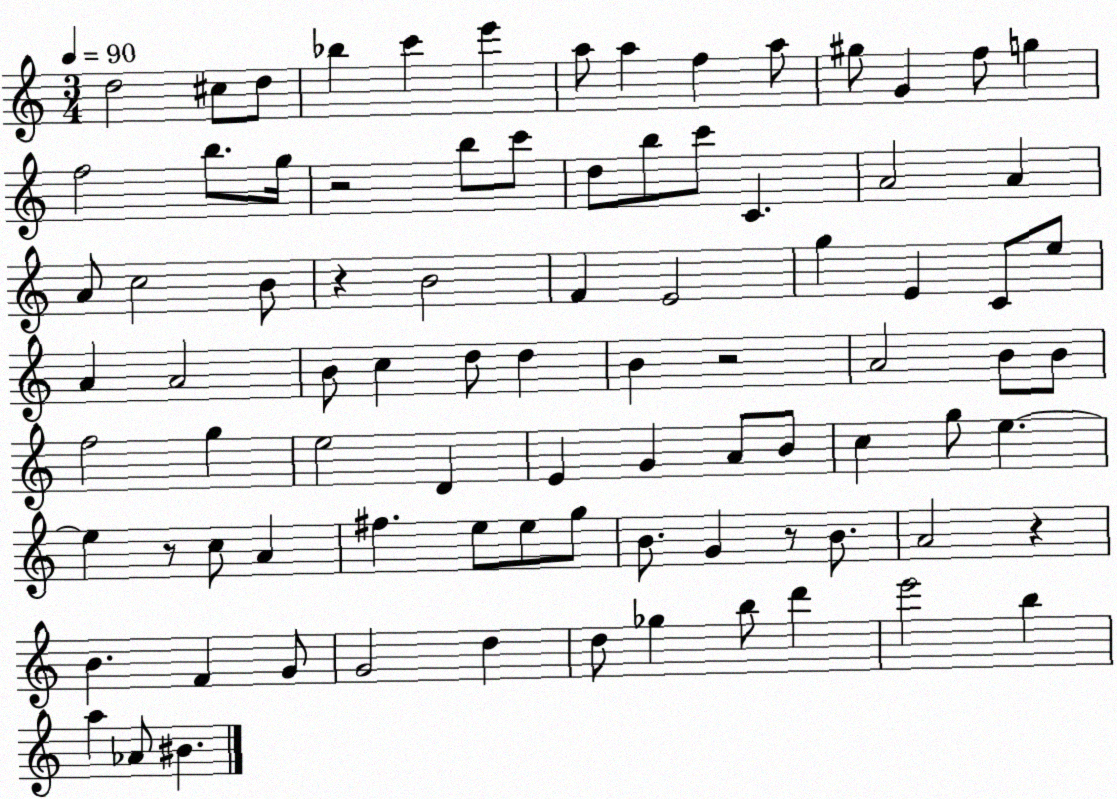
X:1
T:
M:3/4
L:1/8
Q:1/4=90
K:C
d4 ^c d | _b2 c'2 e'2 | a a2 f2 a | ^g =G2 f =g2 |
f4 b3/2 g/2 | z4 b c' | d b c' C3 | A4 A2 |
A c4 B | z2 B4 | F2 E4 | g2 E2 C e |
A2 A4 | B c2 d d2 | B2 z4 | A4 B B |
f4 g2 | e4 D2 | E2 G2 A B | c2 g e3- |
e2 z c A2 | ^f3 e e g | B3/2 G2 z B3/2 | A4 z2 |
B3 F2 G | G4 d2 | d _g2 b d'2 | e'4 b2 |
a2 _A ^B3 |]